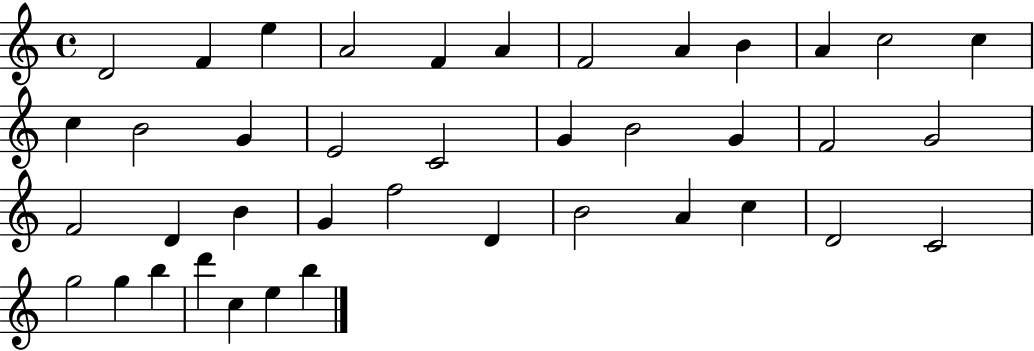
D4/h F4/q E5/q A4/h F4/q A4/q F4/h A4/q B4/q A4/q C5/h C5/q C5/q B4/h G4/q E4/h C4/h G4/q B4/h G4/q F4/h G4/h F4/h D4/q B4/q G4/q F5/h D4/q B4/h A4/q C5/q D4/h C4/h G5/h G5/q B5/q D6/q C5/q E5/q B5/q